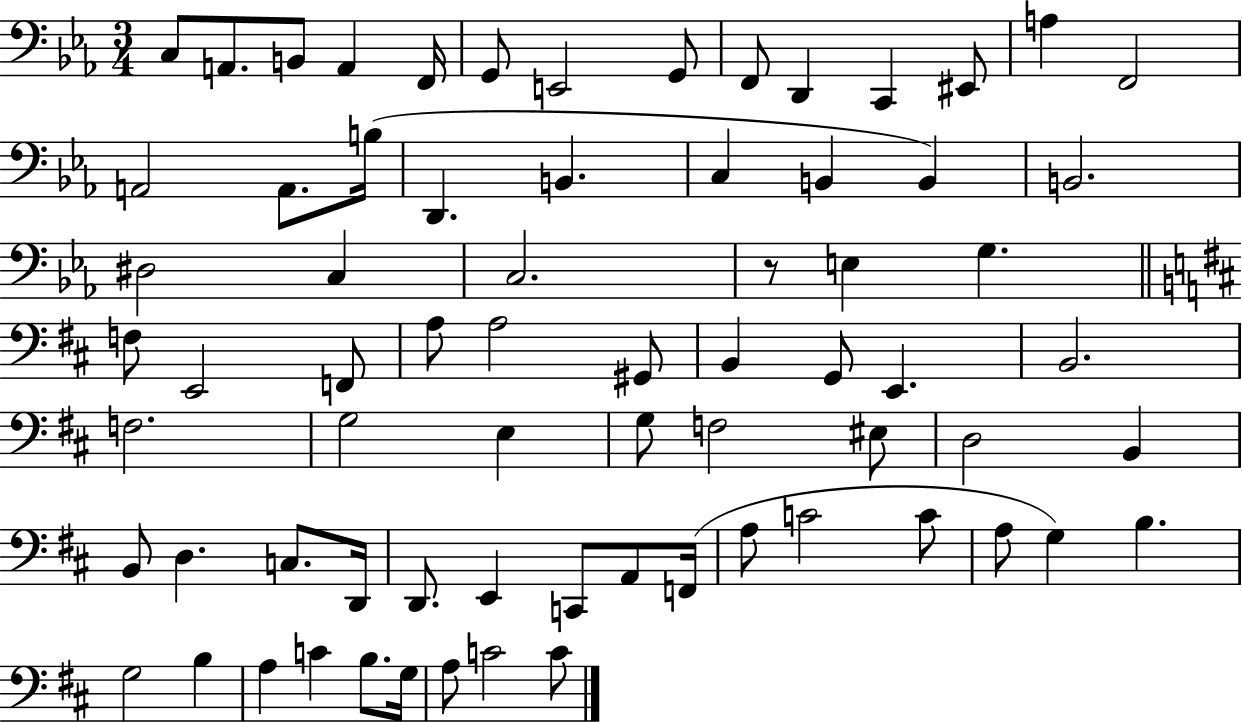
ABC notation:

X:1
T:
M:3/4
L:1/8
K:Eb clef=bass
C, =A,,3/2 =B,, =A,,2 F,,/2 | G,, =E,,4 G,, | F,, D,,2 C,,2 ^E,, | =A,2 F,,4 |
=A,,4 =A,,3/2 (=B,/2 | D,,3 =B,,3 | C,2 =B,,2 =B,,2) | =B,,6 |
^D,4 C,2 | C,6 | z =E,2 G,3 ||
K:D clef=bass
=F, E,,4 =F,, | A, A,4 ^G,, | B,,2 G,, E,,3 | B,,6 |
=F,6 | G,4 E,2 | G, =F,4 ^E, | D,4 B,,2 |
B,, D,3 =C,3/2 D,,/2 | D,,3/2 E,,2 =C,, A,, (=F,,/2 | A, =C4 =C | A, G,2) B,3 |
G,4 B,2 | A,2 =C2 B,3/2 G,/2 | A, =C4 =C |]